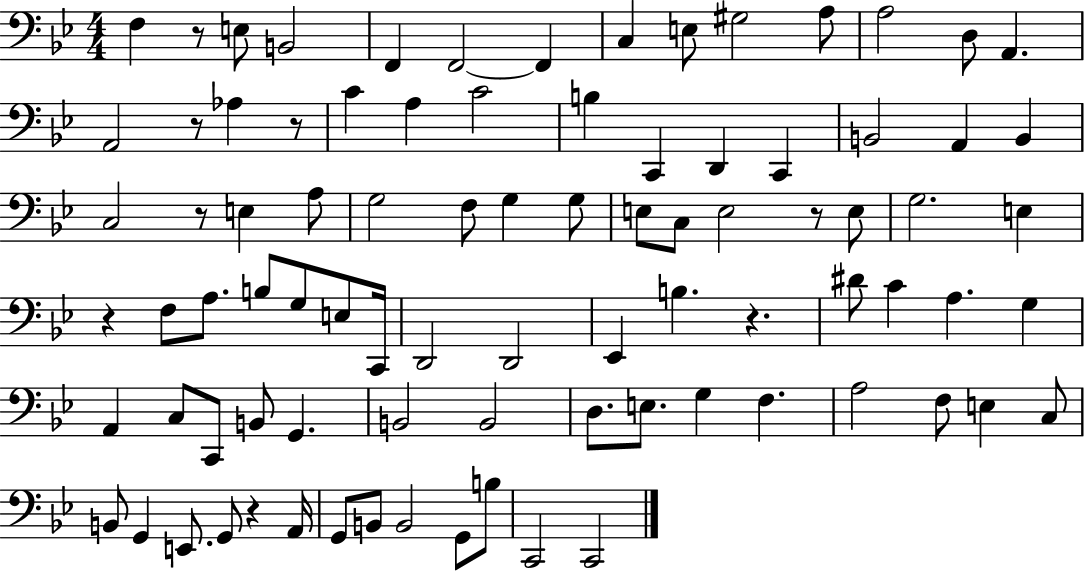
X:1
T:
M:4/4
L:1/8
K:Bb clef=bass
F,2 z =E, =B,,4 | F,,2 F,,4- F,,2 | C,2 =E, ^G,4 A, | A,4 D, A,,3 |
A,,4 z _A,2 z | C2 A,2 C4 | =B,2 C,,2 D,,2 C,,2 | =B,,4 A,,2 =B,,2 |
C,4 z =E,2 A, | G,4 F, G,2 G, | =E, C, =E,4 z =E, | G,6 =E,2 |
z2 F, A,3/2 =B, G, =E, C,,/2 | D,,4 D,,4 | E,,2 =B,3 z3 | ^D C2 A,3 G,2 |
A,,2 C, C,, =B,, G,,3 | =B,,4 =B,,4 | D,3/2 =E,3/2 G,2 F,3 | A,4 F, =E,2 C, |
=B,, G,,2 =E,,3/2 G,, z2 A,,/2 | G,, =B,, =B,,4 G,, =B, | C,,4 C,,4 |]